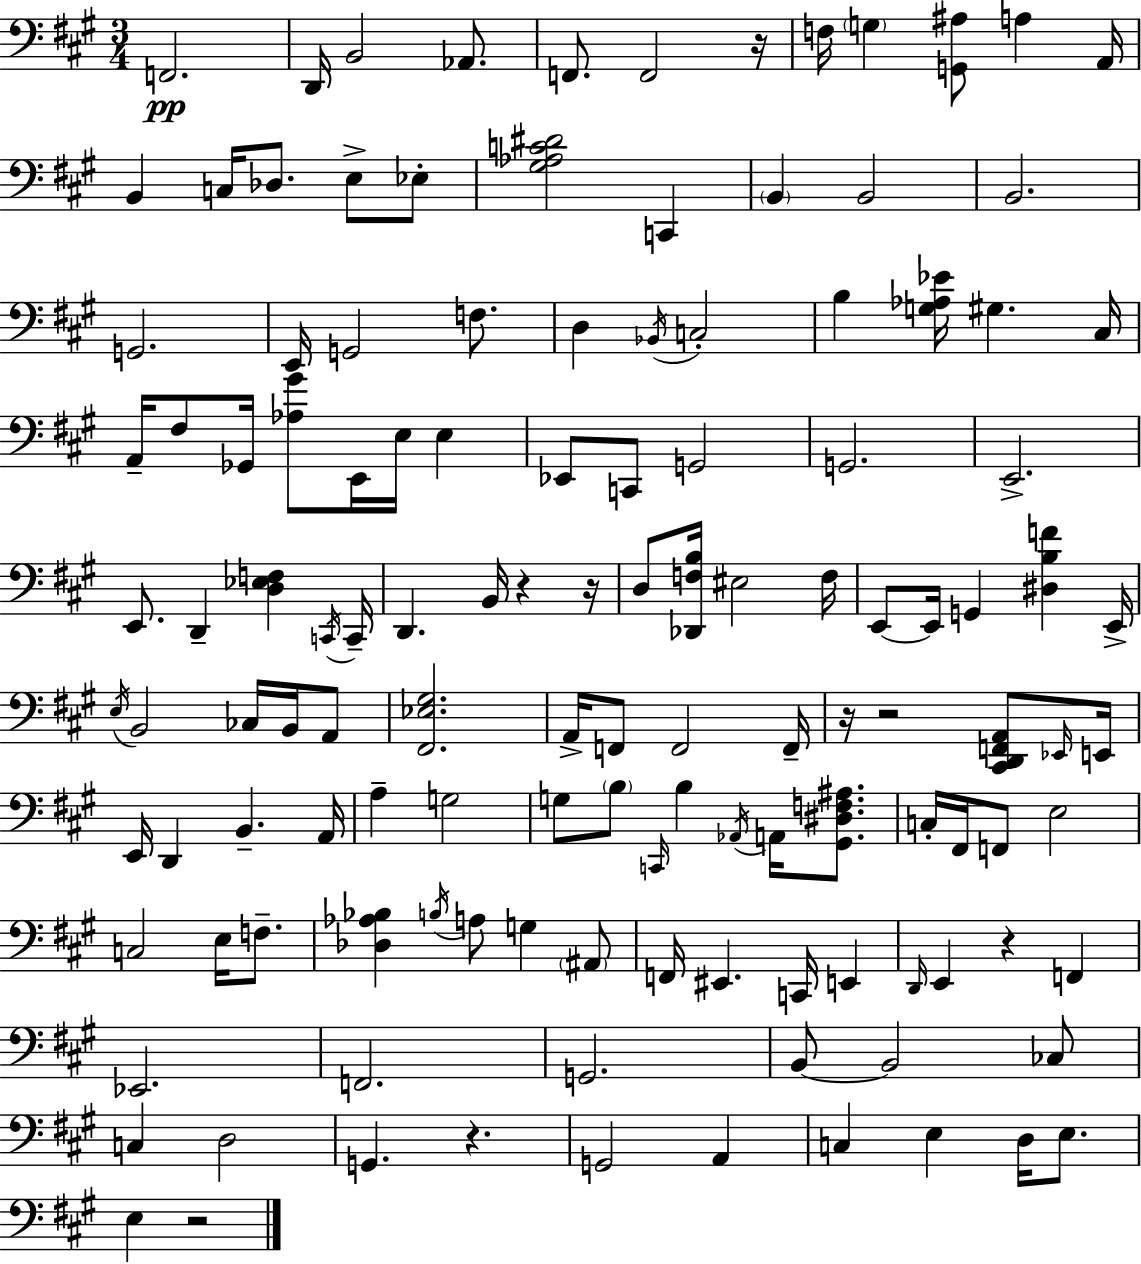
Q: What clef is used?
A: bass